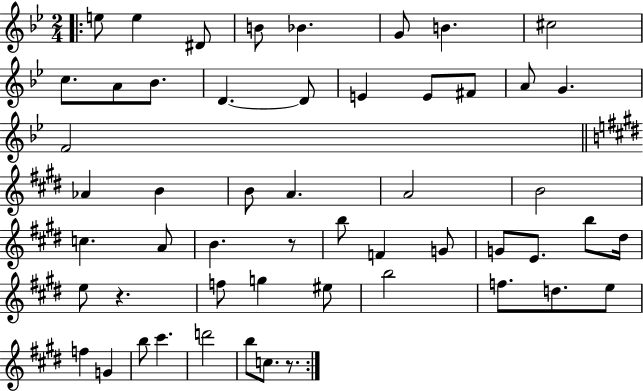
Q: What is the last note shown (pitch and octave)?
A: C5